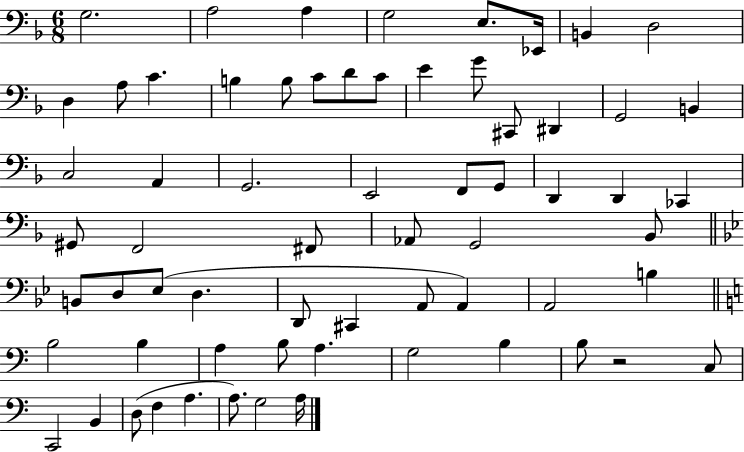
{
  \clef bass
  \numericTimeSignature
  \time 6/8
  \key f \major
  g2. | a2 a4 | g2 e8. ees,16 | b,4 d2 | \break d4 a8 c'4. | b4 b8 c'8 d'8 c'8 | e'4 g'8 cis,8 dis,4 | g,2 b,4 | \break c2 a,4 | g,2. | e,2 f,8 g,8 | d,4 d,4 ces,4 | \break gis,8 f,2 fis,8 | aes,8 g,2 bes,8 | \bar "||" \break \key g \minor b,8 d8 ees8( d4. | d,8 cis,4 a,8 a,4) | a,2 b4 | \bar "||" \break \key a \minor b2 b4 | a4 b8 a4. | g2 b4 | b8 r2 c8 | \break c,2 b,4 | d8( f4 a4. | a8.) g2 a16 | \bar "|."
}